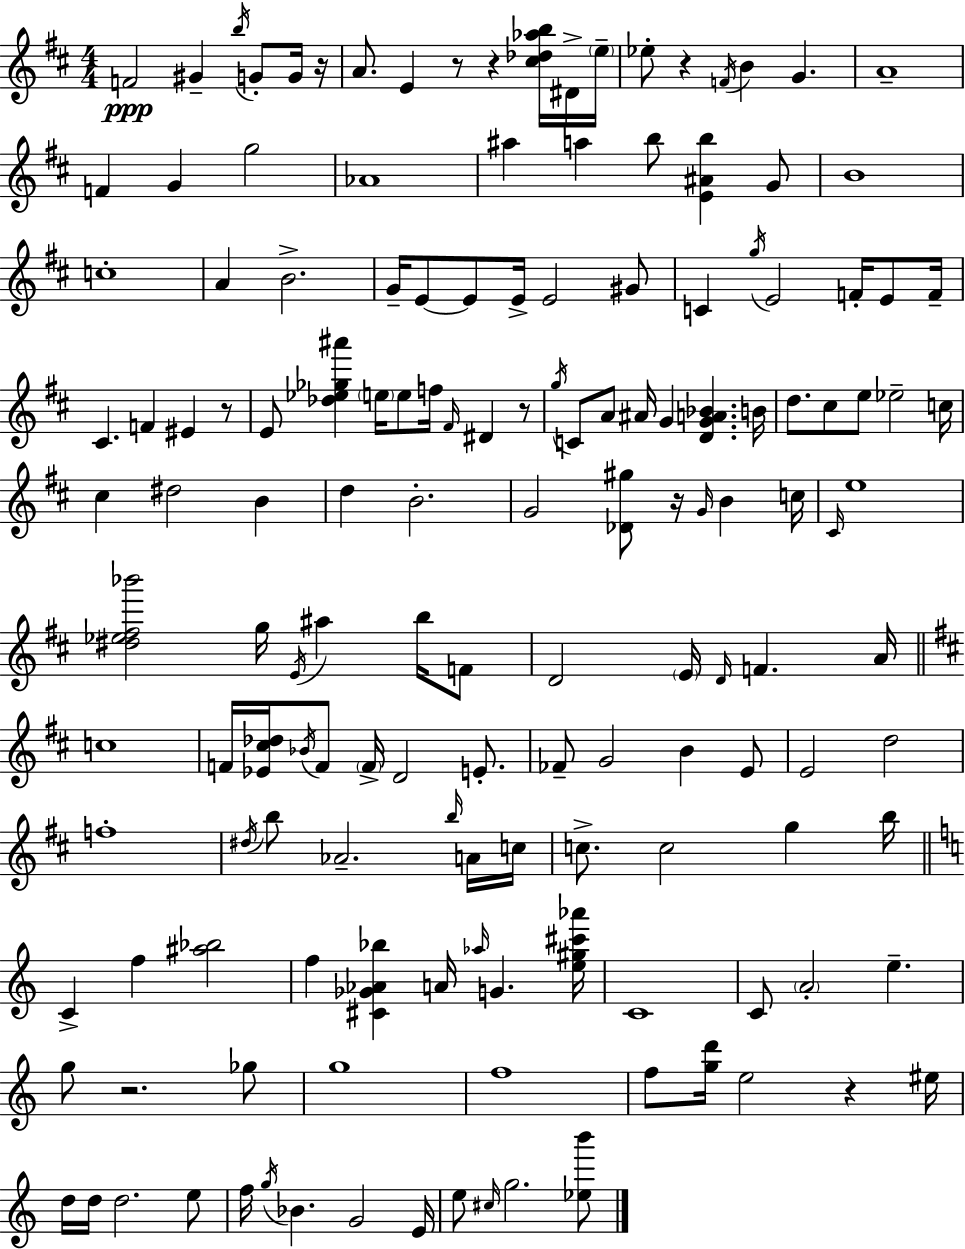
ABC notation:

X:1
T:
M:4/4
L:1/8
K:D
!ppp!=F4 !tenuto!^G2 {/b/2} .=G =G/2 z/2 | A3/2 E2 z z2 [c_d_ab]/2 !accent!^D/2 !tenuto!e/2 | ._e z2 {/=F/2} B2 G3 | !tenuto!A8 |
=F2 G2 g4 | _A8 | ^a2 =a2 b [E^Ab]2 G | B8 |
.=c8 | A2 !accent!B6 | !tenuto!G/2 E- E !accent!E/2 E4 ^G | =C2 {/g/2} E4 .=F/2 E !tenuto!=F/2 |
C3 =F2 ^E2 z | E [_d_e_g^a']2 =e/2 =e =f/2 {^F/2} ^D2 z | {/g/2} =C A ^A/2 G2 [DG=A_B]3 =B/2 | d3/2 c e !tenuto!_e4 =c/2 |
c2 ^d4 B2 | d2 .B6 | G4 [_D^g] z/2 {=G/2} B2 =c/2 | {C/2} e8 |
[^d_ef_b']4 g/2 {/=E/2} ^a2 =b/2 =F | D4 E/2 {D/2} =F3 A/2 ||
K:D
=c8 | =F/2 [_Ec_d]/2 {/_B/2} =F !accent!=F/2 =D4 .=E3/2 | !tenuto!_F G4 B2 E | E4 d4 |
.=f8 | {/^d/2} b !tenuto!_A6 {b/2} =A/2 =c/2 | !accent!=c3/2 =c4 g2 b/2 ||
K:Am
!accent!C2 f2 [^a_b]4 | f2 [^C_G_A_b]2 =A/2 {_a/2} =G3 [e^g^c'_a']/2 | C8 | C .A4 !tenuto!e3 |
g z6 _g | g8 | f8 | f [gd']/2 e4 z2 ^e/2 |
d/2 d/2 d6 e | f/2 {/g/2} _B3 G4 E/2 | e {^c/2} g6 [_eb'] |]